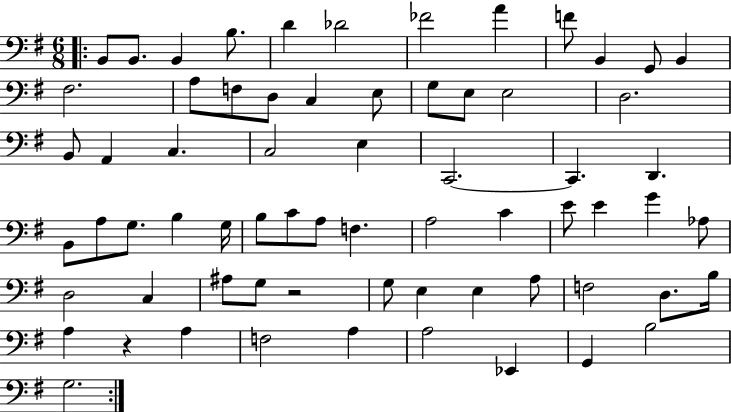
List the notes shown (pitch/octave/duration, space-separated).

B2/e B2/e. B2/q B3/e. D4/q Db4/h Fb4/h A4/q F4/e B2/q G2/e B2/q F#3/h. A3/e F3/e D3/e C3/q E3/e G3/e E3/e E3/h D3/h. B2/e A2/q C3/q. C3/h E3/q C2/h. C2/q. D2/q. B2/e A3/e G3/e. B3/q G3/s B3/e C4/e A3/e F3/q. A3/h C4/q E4/e E4/q G4/q Ab3/e D3/h C3/q A#3/e G3/e R/h G3/e E3/q E3/q A3/e F3/h D3/e. B3/s A3/q R/q A3/q F3/h A3/q A3/h Eb2/q G2/q B3/h G3/h.